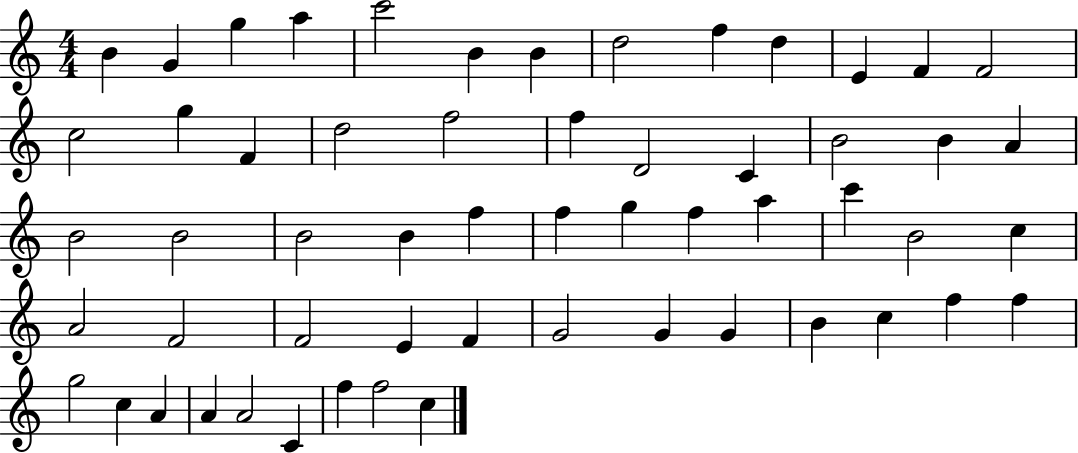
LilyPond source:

{
  \clef treble
  \numericTimeSignature
  \time 4/4
  \key c \major
  b'4 g'4 g''4 a''4 | c'''2 b'4 b'4 | d''2 f''4 d''4 | e'4 f'4 f'2 | \break c''2 g''4 f'4 | d''2 f''2 | f''4 d'2 c'4 | b'2 b'4 a'4 | \break b'2 b'2 | b'2 b'4 f''4 | f''4 g''4 f''4 a''4 | c'''4 b'2 c''4 | \break a'2 f'2 | f'2 e'4 f'4 | g'2 g'4 g'4 | b'4 c''4 f''4 f''4 | \break g''2 c''4 a'4 | a'4 a'2 c'4 | f''4 f''2 c''4 | \bar "|."
}